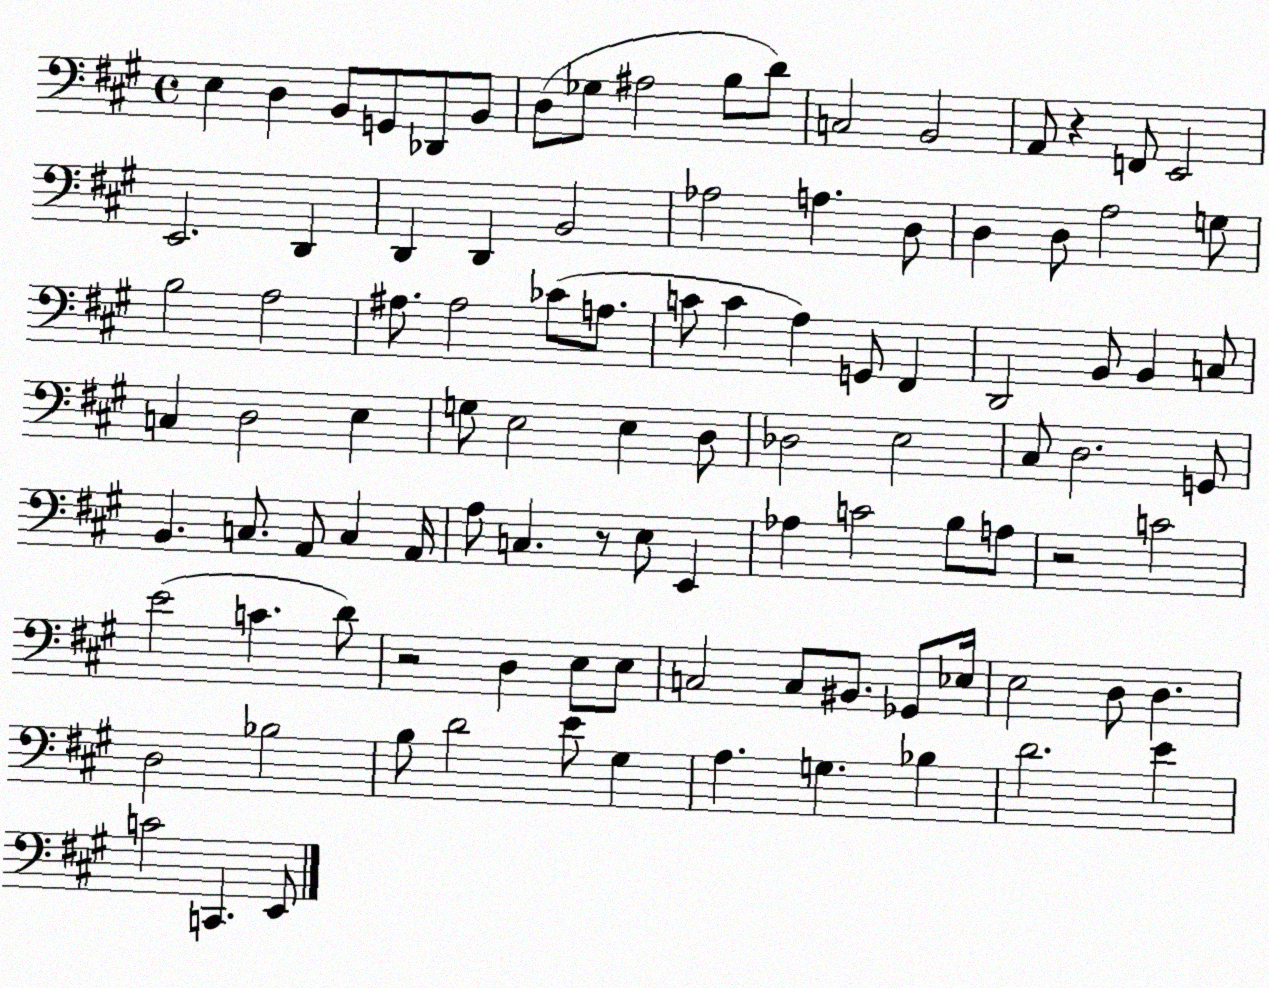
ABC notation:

X:1
T:
M:C
L:1/8
K:A clef=bass
E,2 D,2 B,, =G,, _D,, B,, | (D, _G, ^A,4 B, D) | =C,4 B,,4 | A,, z2 =F,, E,,4 |
E,,6 D,,2 | D,,2 D,,2 B,,4 | _A,4 =A,3 D, | D,2 D, A,4 =G, |
B,4 A,4 | ^A,3/2 ^A,4 (_C =A,3/2 | =C =C2 A,2) =G,, F,,2 | D,,4 B,, B,,2 =C, |
=C,2 D,4 E,2 | =G, E,4 E,2 D, | _D,4 E,4 | C, D,6 =G,, |
B,,3 =C,3/2 A,, =C,2 A,,/2 | A, =C,3 z E, E,,2 | _A,2 =C4 B, =A, | z4 =C4 |
(E4 =C3 D) | z4 D,2 E, E, | =C,4 =C, ^B,,3/2 _G,, _E,/2 | E,4 D, D,3 |
D,4 _B,4 | B, D4 E G,2 | A,3 =G,3 _B,2 | D6 E2 |
=C4 =C,,3 E,, |]